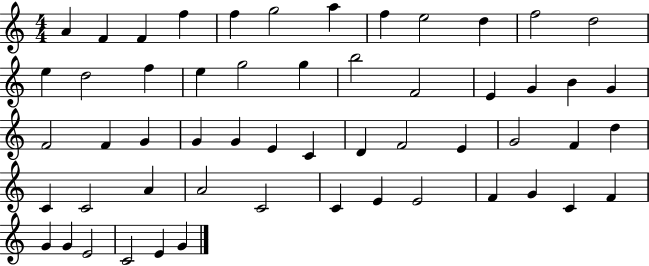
A4/q F4/q F4/q F5/q F5/q G5/h A5/q F5/q E5/h D5/q F5/h D5/h E5/q D5/h F5/q E5/q G5/h G5/q B5/h F4/h E4/q G4/q B4/q G4/q F4/h F4/q G4/q G4/q G4/q E4/q C4/q D4/q F4/h E4/q G4/h F4/q D5/q C4/q C4/h A4/q A4/h C4/h C4/q E4/q E4/h F4/q G4/q C4/q F4/q G4/q G4/q E4/h C4/h E4/q G4/q